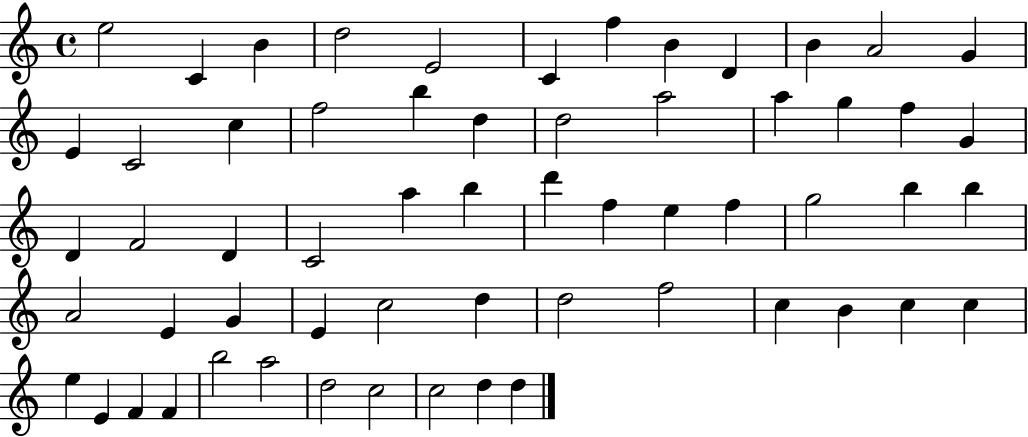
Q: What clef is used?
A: treble